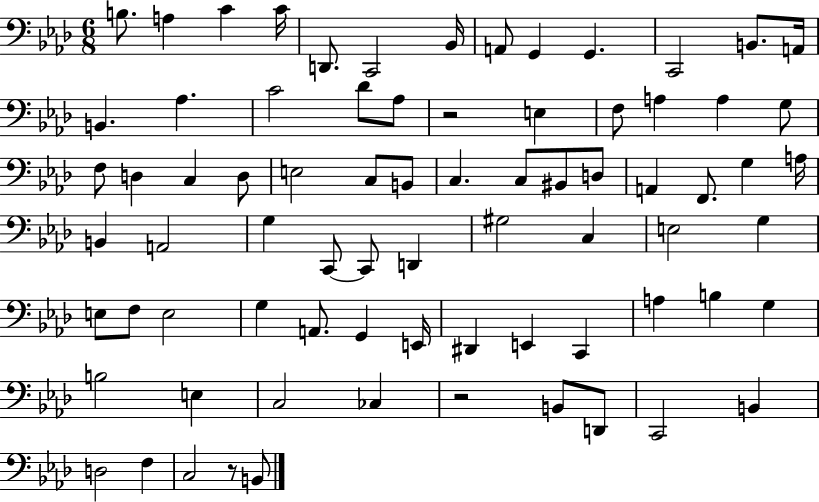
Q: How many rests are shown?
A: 3